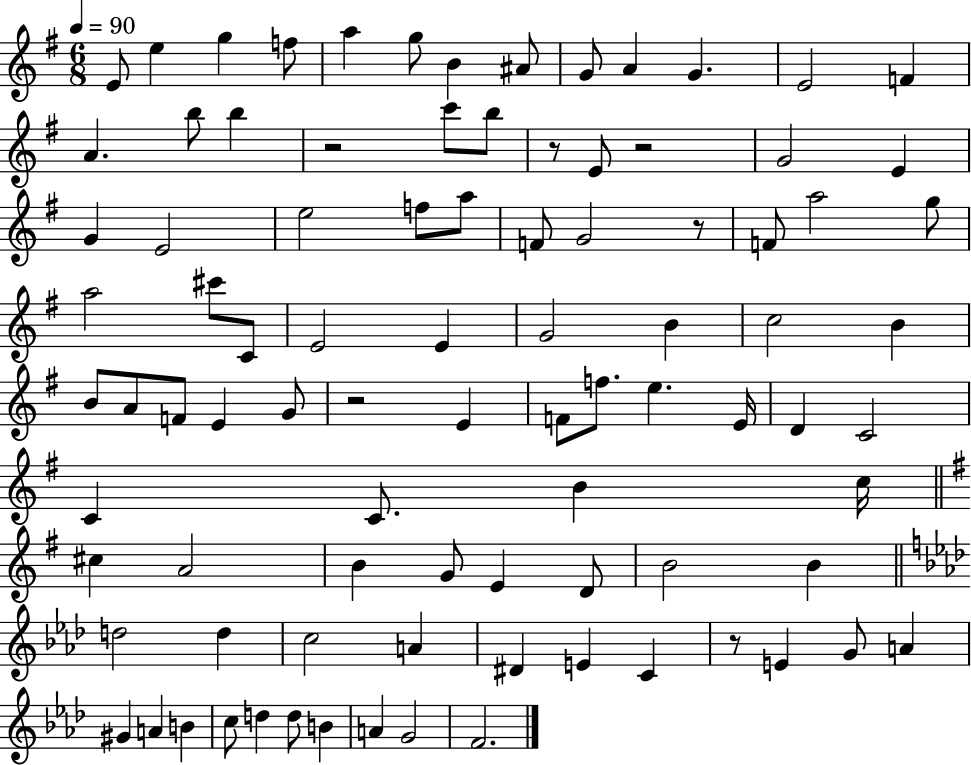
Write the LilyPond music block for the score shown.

{
  \clef treble
  \numericTimeSignature
  \time 6/8
  \key g \major
  \tempo 4 = 90
  e'8 e''4 g''4 f''8 | a''4 g''8 b'4 ais'8 | g'8 a'4 g'4. | e'2 f'4 | \break a'4. b''8 b''4 | r2 c'''8 b''8 | r8 e'8 r2 | g'2 e'4 | \break g'4 e'2 | e''2 f''8 a''8 | f'8 g'2 r8 | f'8 a''2 g''8 | \break a''2 cis'''8 c'8 | e'2 e'4 | g'2 b'4 | c''2 b'4 | \break b'8 a'8 f'8 e'4 g'8 | r2 e'4 | f'8 f''8. e''4. e'16 | d'4 c'2 | \break c'4 c'8. b'4 c''16 | \bar "||" \break \key g \major cis''4 a'2 | b'4 g'8 e'4 d'8 | b'2 b'4 | \bar "||" \break \key aes \major d''2 d''4 | c''2 a'4 | dis'4 e'4 c'4 | r8 e'4 g'8 a'4 | \break gis'4 a'4 b'4 | c''8 d''4 d''8 b'4 | a'4 g'2 | f'2. | \break \bar "|."
}